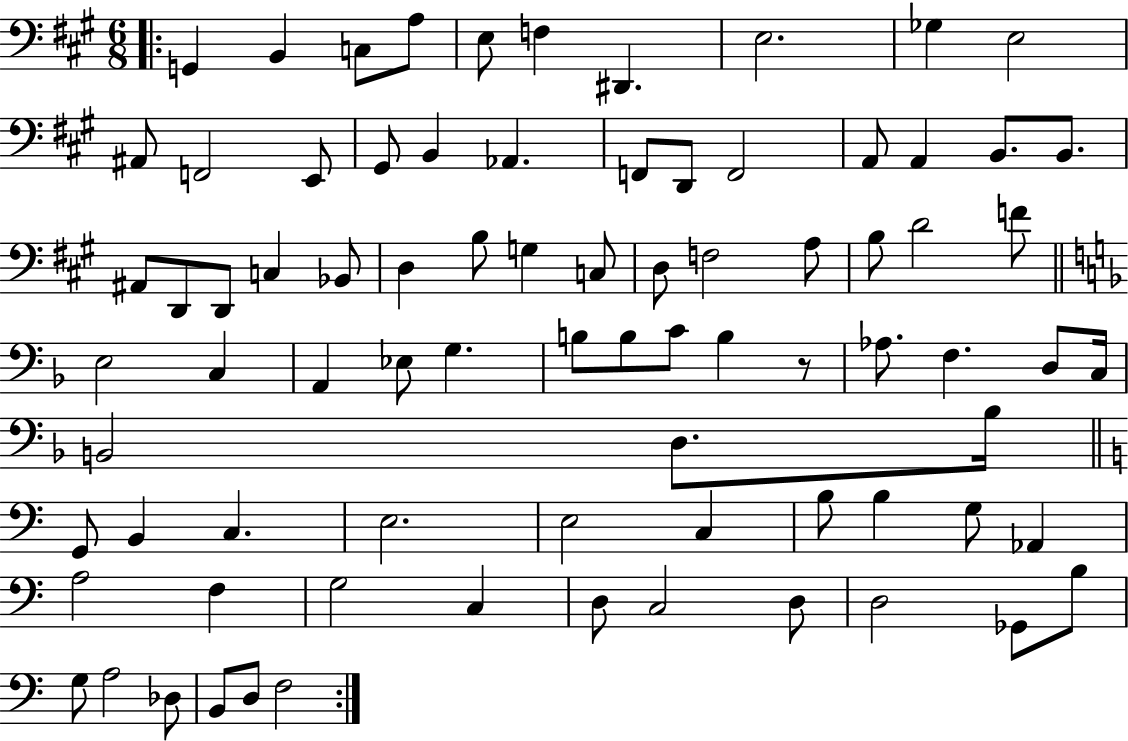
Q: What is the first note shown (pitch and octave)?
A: G2